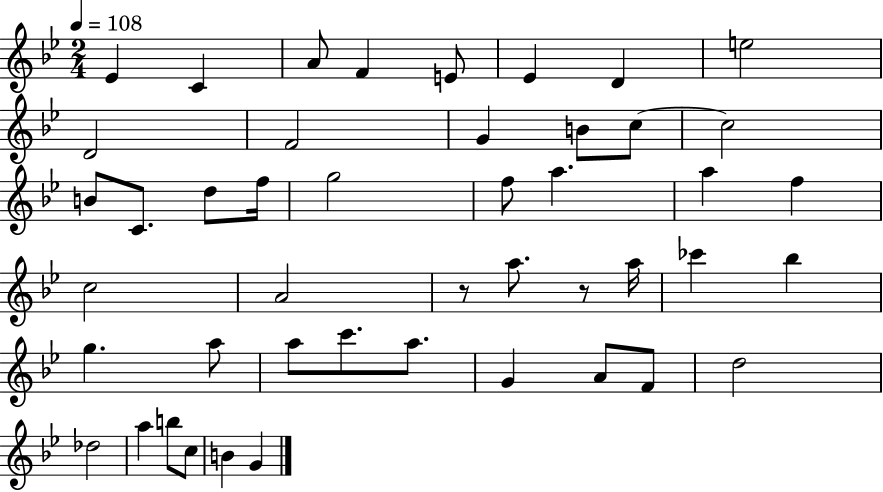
X:1
T:
M:2/4
L:1/8
Q:1/4=108
K:Bb
E2 C2 | A F2 =E | E2 D2 | =e4 |
D4 | F4 | G2 =B c- | c4 |
=B C3/2 d f/2 | g4 | f a3 | a2 f2 |
c4 | A4 | z a3/2 z a/2 | _c'2 b2 |
g3 a | a c'3/2 a3/2 | G2 A F | d4 |
_d4 | a2 =b c | =B2 G2 |]